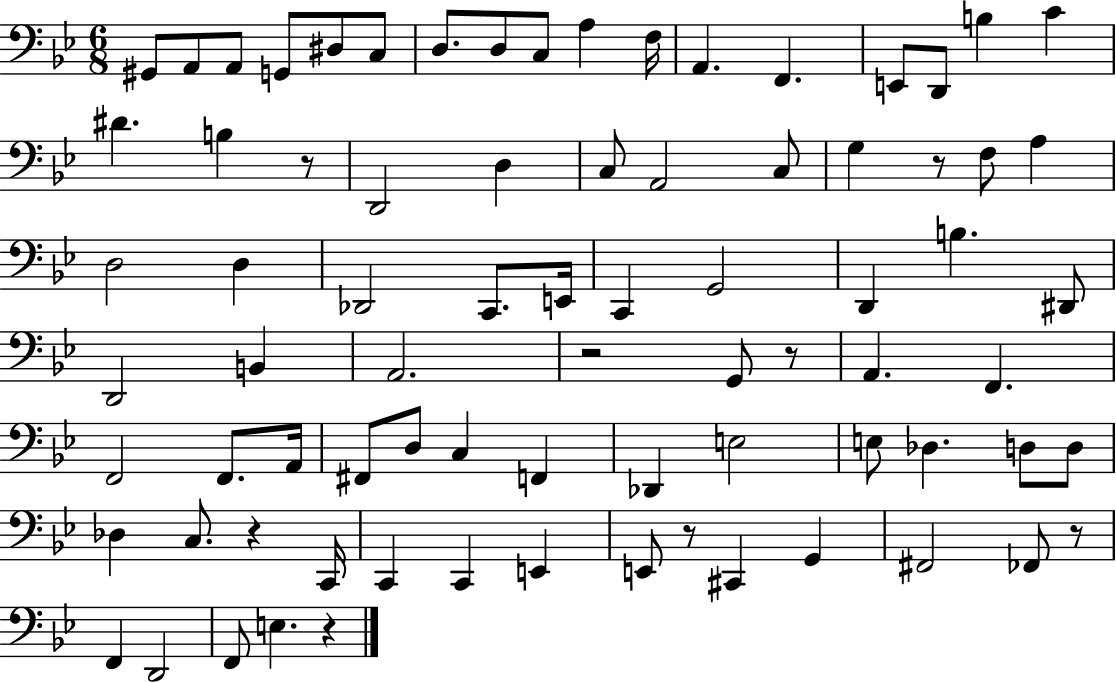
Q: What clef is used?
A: bass